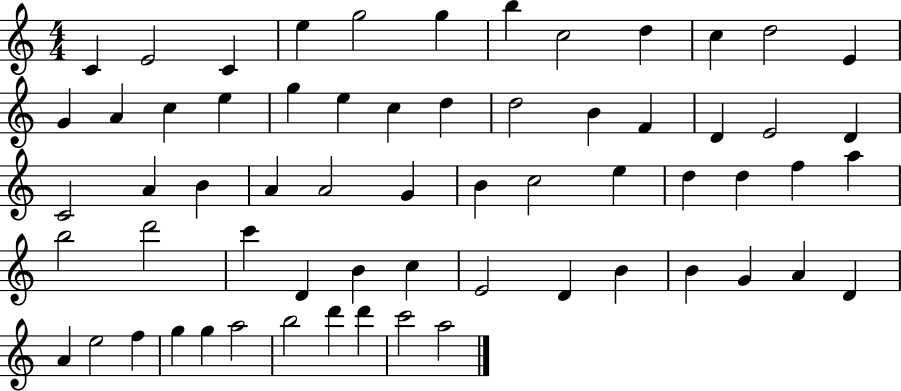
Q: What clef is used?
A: treble